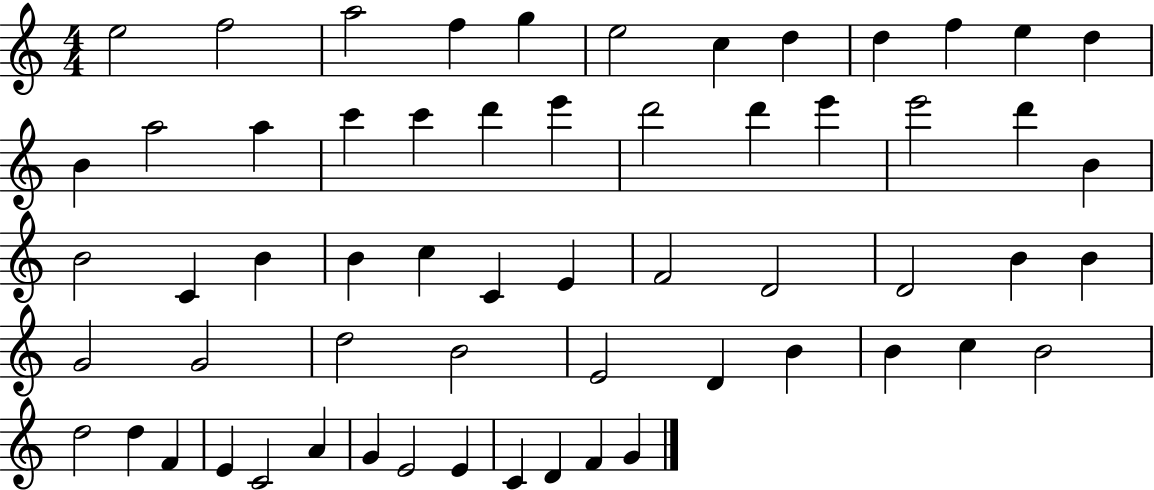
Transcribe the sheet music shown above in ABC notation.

X:1
T:
M:4/4
L:1/8
K:C
e4 f4 | a4 f2 g2 | e4 c2 d2 | d2 f2 e2 d2 |
B2 a4 a2 | c'2 c'2 d'2 e'2 | d'4 d'2 e'2 | e'4 d'2 B2 |
B4 C2 B2 | B2 c2 C2 E2 | F4 D4 | D4 B2 B2 |
G4 G4 | d4 B4 | E4 D2 B2 | B2 c2 B4 |
d4 d2 F2 | E2 C4 A2 | G2 E4 E2 | C2 D2 F2 G2 |]